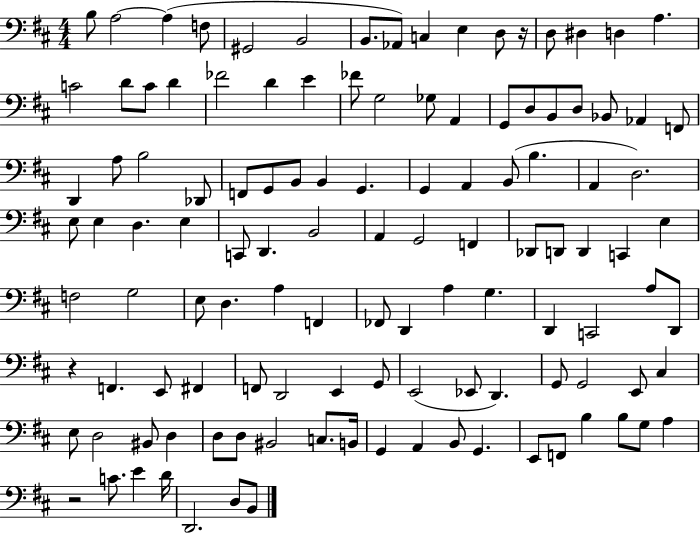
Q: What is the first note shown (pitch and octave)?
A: B3